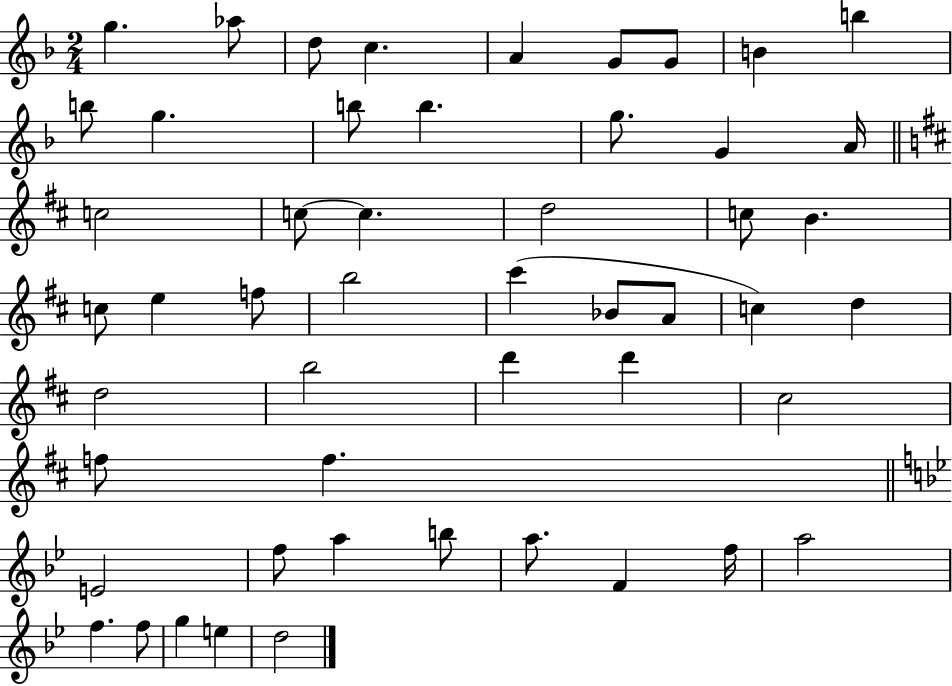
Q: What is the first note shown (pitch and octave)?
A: G5